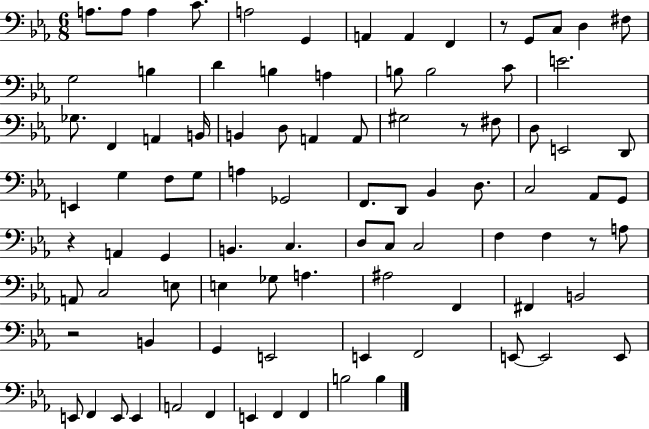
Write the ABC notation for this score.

X:1
T:
M:6/8
L:1/8
K:Eb clef=bass
=A,3/2 =A, =A,2 C3/2 | =A,4 G,,2 | =A,,2 =A,,2 F,,2 | z G,, C, D,2 ^F, |
G,4 =B,2 | D2 =B,2 =A,2 | =B, =B,4 C | =E6 |
_G,3/2 F,,2 =A,,2 =B,,/2 | =B,,2 D, =A,,2 =A,, | ^G,4 z ^F, | D, =E,,4 D,, |
=E,,2 G,2 F, G, | =A,2 _G,,4 | F,,3/2 D,, B,,2 D,3/2 | C,4 A,, G,, |
z2 =A,,2 G,,2 | =B,,3 C,3 | D, C, C,4 | F,2 F,2 z =A, |
=A,, C,4 =E, | =E,2 _G, =A,3 | ^A,4 F,,2 | ^F,,2 =B,,4 |
z4 =B,,2 | G,,2 =E,,4 | =E,,2 F,,4 | =E,,- =E,,4 =E,, |
=E,, F,,2 =E,, =E,,2 | =A,,4 F,,2 | =E,,2 F,,2 F,,2 | =B,4 =B,2 |]